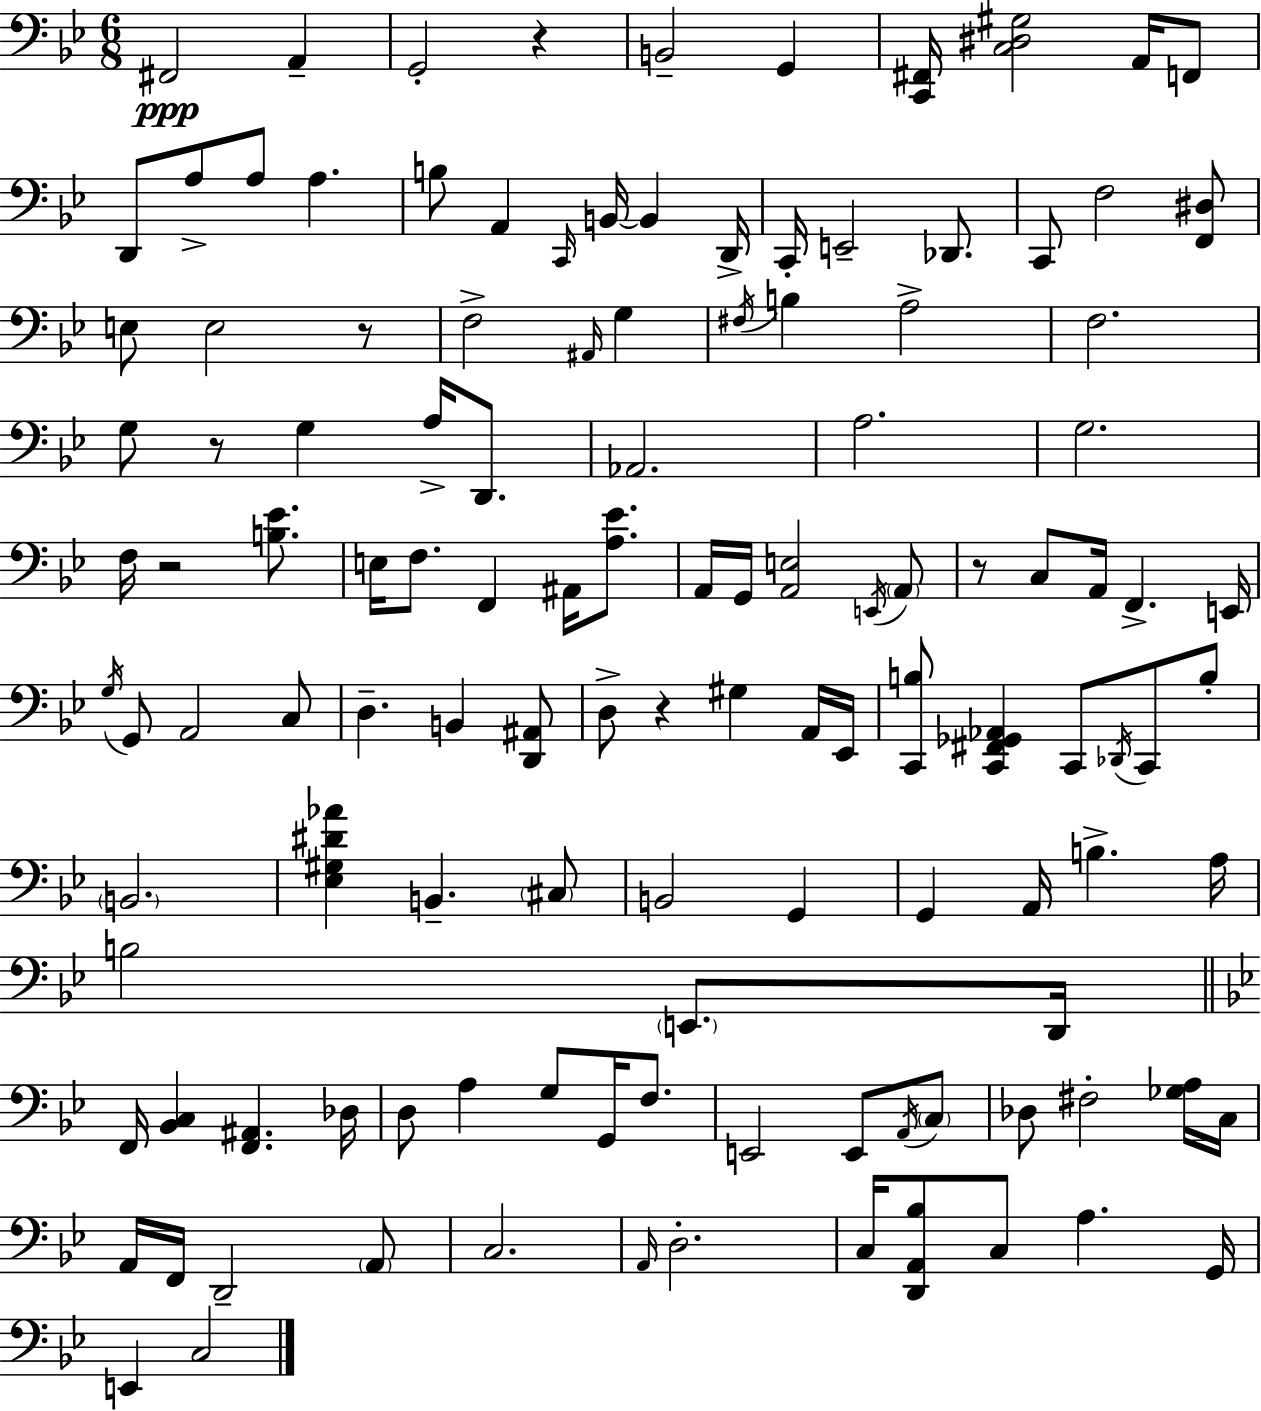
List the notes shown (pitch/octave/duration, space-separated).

F#2/h A2/q G2/h R/q B2/h G2/q [C2,F#2]/s [C3,D#3,G#3]/h A2/s F2/e D2/e A3/e A3/e A3/q. B3/e A2/q {C2/s} B2/s B2/q D2/s C2/s E2/h Db2/e. C2/e F3/h [F2,D#3]/e E3/e E3/h R/e F3/h {A#2/s} G3/q {F#3/s} B3/q A3/h F3/h. G3/e R/e G3/q A3/s D2/e. Ab2/h. A3/h. G3/h. F3/s R/h [B3,Eb4]/e. E3/s F3/e. F2/q A#2/s [A3,Eb4]/e. A2/s G2/s [A2,E3]/h {E2/s} A2/e R/e C3/e A2/s F2/q. E2/s {G3/s} G2/e A2/h C3/e D3/q. B2/q [D2,A#2]/e D3/e R/q G#3/q A2/s Eb2/s [C2,B3]/e [C2,F#2,Gb2,Ab2]/q C2/e {Db2/s} C2/e B3/e B2/h. [Eb3,G#3,D#4,Ab4]/q B2/q. C#3/e B2/h G2/q G2/q A2/s B3/q. A3/s B3/h E2/e. D2/s F2/s [Bb2,C3]/q [F2,A#2]/q. Db3/s D3/e A3/q G3/e G2/s F3/e. E2/h E2/e {A2/s} C3/e Db3/e F#3/h [Gb3,A3]/s C3/s A2/s F2/s D2/h A2/e C3/h. {A2/s} D3/h. C3/s [D2,A2,Bb3]/e C3/e A3/q. G2/s E2/q C3/h